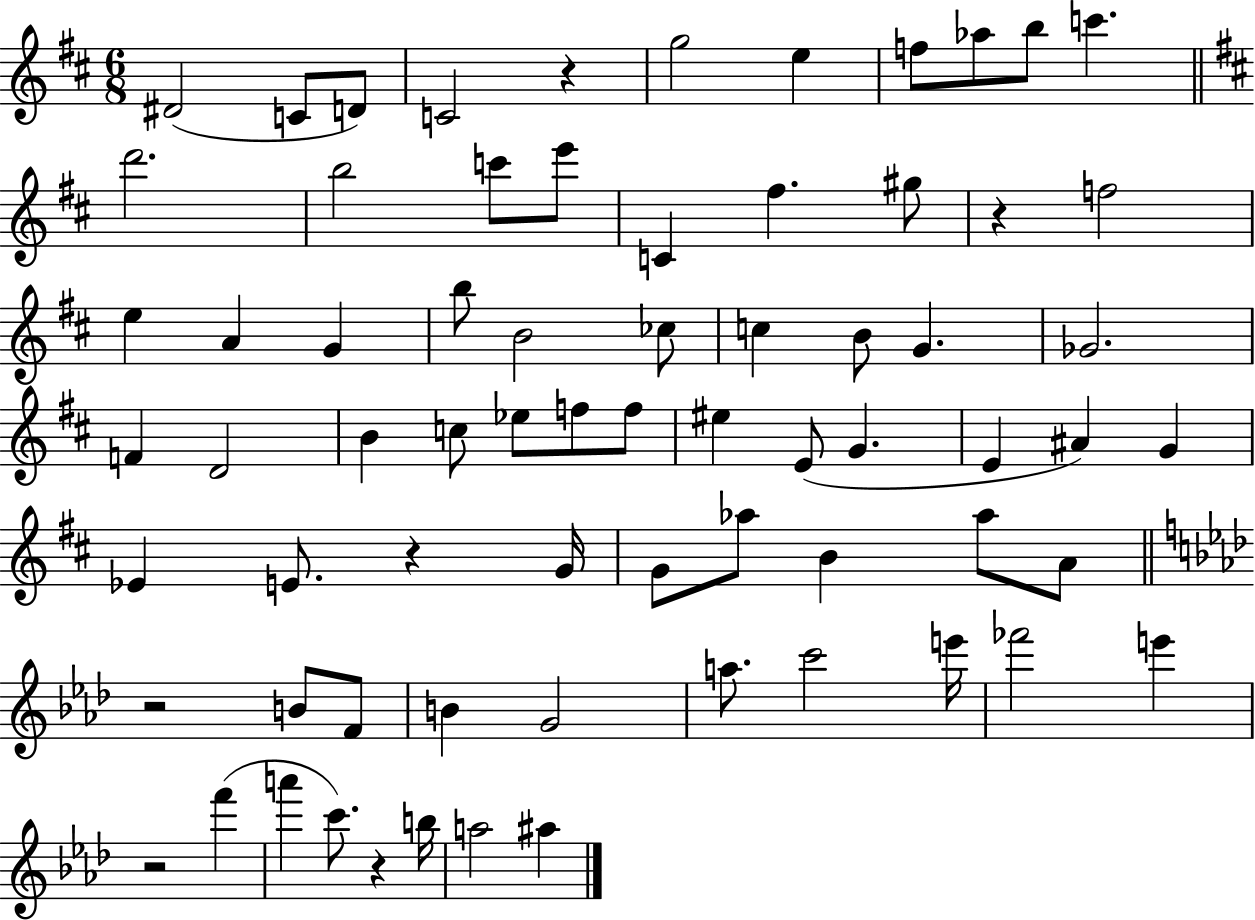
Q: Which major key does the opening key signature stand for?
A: D major